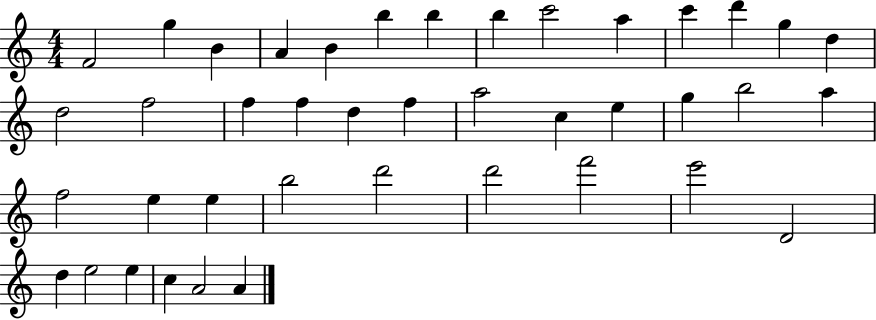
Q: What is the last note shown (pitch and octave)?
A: A4